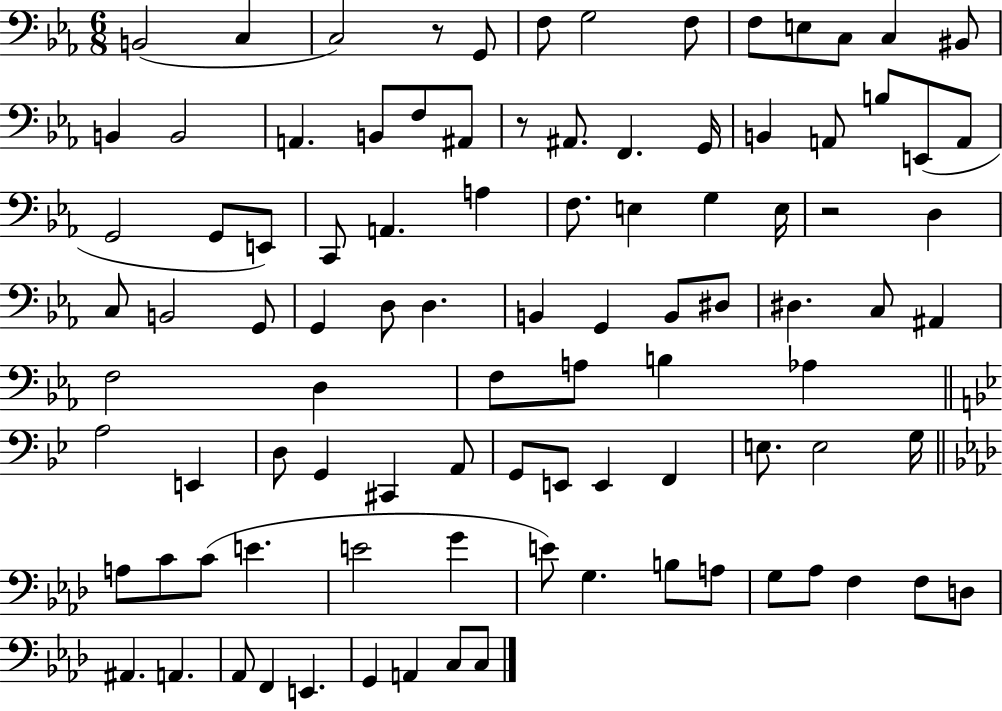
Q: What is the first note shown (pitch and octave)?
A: B2